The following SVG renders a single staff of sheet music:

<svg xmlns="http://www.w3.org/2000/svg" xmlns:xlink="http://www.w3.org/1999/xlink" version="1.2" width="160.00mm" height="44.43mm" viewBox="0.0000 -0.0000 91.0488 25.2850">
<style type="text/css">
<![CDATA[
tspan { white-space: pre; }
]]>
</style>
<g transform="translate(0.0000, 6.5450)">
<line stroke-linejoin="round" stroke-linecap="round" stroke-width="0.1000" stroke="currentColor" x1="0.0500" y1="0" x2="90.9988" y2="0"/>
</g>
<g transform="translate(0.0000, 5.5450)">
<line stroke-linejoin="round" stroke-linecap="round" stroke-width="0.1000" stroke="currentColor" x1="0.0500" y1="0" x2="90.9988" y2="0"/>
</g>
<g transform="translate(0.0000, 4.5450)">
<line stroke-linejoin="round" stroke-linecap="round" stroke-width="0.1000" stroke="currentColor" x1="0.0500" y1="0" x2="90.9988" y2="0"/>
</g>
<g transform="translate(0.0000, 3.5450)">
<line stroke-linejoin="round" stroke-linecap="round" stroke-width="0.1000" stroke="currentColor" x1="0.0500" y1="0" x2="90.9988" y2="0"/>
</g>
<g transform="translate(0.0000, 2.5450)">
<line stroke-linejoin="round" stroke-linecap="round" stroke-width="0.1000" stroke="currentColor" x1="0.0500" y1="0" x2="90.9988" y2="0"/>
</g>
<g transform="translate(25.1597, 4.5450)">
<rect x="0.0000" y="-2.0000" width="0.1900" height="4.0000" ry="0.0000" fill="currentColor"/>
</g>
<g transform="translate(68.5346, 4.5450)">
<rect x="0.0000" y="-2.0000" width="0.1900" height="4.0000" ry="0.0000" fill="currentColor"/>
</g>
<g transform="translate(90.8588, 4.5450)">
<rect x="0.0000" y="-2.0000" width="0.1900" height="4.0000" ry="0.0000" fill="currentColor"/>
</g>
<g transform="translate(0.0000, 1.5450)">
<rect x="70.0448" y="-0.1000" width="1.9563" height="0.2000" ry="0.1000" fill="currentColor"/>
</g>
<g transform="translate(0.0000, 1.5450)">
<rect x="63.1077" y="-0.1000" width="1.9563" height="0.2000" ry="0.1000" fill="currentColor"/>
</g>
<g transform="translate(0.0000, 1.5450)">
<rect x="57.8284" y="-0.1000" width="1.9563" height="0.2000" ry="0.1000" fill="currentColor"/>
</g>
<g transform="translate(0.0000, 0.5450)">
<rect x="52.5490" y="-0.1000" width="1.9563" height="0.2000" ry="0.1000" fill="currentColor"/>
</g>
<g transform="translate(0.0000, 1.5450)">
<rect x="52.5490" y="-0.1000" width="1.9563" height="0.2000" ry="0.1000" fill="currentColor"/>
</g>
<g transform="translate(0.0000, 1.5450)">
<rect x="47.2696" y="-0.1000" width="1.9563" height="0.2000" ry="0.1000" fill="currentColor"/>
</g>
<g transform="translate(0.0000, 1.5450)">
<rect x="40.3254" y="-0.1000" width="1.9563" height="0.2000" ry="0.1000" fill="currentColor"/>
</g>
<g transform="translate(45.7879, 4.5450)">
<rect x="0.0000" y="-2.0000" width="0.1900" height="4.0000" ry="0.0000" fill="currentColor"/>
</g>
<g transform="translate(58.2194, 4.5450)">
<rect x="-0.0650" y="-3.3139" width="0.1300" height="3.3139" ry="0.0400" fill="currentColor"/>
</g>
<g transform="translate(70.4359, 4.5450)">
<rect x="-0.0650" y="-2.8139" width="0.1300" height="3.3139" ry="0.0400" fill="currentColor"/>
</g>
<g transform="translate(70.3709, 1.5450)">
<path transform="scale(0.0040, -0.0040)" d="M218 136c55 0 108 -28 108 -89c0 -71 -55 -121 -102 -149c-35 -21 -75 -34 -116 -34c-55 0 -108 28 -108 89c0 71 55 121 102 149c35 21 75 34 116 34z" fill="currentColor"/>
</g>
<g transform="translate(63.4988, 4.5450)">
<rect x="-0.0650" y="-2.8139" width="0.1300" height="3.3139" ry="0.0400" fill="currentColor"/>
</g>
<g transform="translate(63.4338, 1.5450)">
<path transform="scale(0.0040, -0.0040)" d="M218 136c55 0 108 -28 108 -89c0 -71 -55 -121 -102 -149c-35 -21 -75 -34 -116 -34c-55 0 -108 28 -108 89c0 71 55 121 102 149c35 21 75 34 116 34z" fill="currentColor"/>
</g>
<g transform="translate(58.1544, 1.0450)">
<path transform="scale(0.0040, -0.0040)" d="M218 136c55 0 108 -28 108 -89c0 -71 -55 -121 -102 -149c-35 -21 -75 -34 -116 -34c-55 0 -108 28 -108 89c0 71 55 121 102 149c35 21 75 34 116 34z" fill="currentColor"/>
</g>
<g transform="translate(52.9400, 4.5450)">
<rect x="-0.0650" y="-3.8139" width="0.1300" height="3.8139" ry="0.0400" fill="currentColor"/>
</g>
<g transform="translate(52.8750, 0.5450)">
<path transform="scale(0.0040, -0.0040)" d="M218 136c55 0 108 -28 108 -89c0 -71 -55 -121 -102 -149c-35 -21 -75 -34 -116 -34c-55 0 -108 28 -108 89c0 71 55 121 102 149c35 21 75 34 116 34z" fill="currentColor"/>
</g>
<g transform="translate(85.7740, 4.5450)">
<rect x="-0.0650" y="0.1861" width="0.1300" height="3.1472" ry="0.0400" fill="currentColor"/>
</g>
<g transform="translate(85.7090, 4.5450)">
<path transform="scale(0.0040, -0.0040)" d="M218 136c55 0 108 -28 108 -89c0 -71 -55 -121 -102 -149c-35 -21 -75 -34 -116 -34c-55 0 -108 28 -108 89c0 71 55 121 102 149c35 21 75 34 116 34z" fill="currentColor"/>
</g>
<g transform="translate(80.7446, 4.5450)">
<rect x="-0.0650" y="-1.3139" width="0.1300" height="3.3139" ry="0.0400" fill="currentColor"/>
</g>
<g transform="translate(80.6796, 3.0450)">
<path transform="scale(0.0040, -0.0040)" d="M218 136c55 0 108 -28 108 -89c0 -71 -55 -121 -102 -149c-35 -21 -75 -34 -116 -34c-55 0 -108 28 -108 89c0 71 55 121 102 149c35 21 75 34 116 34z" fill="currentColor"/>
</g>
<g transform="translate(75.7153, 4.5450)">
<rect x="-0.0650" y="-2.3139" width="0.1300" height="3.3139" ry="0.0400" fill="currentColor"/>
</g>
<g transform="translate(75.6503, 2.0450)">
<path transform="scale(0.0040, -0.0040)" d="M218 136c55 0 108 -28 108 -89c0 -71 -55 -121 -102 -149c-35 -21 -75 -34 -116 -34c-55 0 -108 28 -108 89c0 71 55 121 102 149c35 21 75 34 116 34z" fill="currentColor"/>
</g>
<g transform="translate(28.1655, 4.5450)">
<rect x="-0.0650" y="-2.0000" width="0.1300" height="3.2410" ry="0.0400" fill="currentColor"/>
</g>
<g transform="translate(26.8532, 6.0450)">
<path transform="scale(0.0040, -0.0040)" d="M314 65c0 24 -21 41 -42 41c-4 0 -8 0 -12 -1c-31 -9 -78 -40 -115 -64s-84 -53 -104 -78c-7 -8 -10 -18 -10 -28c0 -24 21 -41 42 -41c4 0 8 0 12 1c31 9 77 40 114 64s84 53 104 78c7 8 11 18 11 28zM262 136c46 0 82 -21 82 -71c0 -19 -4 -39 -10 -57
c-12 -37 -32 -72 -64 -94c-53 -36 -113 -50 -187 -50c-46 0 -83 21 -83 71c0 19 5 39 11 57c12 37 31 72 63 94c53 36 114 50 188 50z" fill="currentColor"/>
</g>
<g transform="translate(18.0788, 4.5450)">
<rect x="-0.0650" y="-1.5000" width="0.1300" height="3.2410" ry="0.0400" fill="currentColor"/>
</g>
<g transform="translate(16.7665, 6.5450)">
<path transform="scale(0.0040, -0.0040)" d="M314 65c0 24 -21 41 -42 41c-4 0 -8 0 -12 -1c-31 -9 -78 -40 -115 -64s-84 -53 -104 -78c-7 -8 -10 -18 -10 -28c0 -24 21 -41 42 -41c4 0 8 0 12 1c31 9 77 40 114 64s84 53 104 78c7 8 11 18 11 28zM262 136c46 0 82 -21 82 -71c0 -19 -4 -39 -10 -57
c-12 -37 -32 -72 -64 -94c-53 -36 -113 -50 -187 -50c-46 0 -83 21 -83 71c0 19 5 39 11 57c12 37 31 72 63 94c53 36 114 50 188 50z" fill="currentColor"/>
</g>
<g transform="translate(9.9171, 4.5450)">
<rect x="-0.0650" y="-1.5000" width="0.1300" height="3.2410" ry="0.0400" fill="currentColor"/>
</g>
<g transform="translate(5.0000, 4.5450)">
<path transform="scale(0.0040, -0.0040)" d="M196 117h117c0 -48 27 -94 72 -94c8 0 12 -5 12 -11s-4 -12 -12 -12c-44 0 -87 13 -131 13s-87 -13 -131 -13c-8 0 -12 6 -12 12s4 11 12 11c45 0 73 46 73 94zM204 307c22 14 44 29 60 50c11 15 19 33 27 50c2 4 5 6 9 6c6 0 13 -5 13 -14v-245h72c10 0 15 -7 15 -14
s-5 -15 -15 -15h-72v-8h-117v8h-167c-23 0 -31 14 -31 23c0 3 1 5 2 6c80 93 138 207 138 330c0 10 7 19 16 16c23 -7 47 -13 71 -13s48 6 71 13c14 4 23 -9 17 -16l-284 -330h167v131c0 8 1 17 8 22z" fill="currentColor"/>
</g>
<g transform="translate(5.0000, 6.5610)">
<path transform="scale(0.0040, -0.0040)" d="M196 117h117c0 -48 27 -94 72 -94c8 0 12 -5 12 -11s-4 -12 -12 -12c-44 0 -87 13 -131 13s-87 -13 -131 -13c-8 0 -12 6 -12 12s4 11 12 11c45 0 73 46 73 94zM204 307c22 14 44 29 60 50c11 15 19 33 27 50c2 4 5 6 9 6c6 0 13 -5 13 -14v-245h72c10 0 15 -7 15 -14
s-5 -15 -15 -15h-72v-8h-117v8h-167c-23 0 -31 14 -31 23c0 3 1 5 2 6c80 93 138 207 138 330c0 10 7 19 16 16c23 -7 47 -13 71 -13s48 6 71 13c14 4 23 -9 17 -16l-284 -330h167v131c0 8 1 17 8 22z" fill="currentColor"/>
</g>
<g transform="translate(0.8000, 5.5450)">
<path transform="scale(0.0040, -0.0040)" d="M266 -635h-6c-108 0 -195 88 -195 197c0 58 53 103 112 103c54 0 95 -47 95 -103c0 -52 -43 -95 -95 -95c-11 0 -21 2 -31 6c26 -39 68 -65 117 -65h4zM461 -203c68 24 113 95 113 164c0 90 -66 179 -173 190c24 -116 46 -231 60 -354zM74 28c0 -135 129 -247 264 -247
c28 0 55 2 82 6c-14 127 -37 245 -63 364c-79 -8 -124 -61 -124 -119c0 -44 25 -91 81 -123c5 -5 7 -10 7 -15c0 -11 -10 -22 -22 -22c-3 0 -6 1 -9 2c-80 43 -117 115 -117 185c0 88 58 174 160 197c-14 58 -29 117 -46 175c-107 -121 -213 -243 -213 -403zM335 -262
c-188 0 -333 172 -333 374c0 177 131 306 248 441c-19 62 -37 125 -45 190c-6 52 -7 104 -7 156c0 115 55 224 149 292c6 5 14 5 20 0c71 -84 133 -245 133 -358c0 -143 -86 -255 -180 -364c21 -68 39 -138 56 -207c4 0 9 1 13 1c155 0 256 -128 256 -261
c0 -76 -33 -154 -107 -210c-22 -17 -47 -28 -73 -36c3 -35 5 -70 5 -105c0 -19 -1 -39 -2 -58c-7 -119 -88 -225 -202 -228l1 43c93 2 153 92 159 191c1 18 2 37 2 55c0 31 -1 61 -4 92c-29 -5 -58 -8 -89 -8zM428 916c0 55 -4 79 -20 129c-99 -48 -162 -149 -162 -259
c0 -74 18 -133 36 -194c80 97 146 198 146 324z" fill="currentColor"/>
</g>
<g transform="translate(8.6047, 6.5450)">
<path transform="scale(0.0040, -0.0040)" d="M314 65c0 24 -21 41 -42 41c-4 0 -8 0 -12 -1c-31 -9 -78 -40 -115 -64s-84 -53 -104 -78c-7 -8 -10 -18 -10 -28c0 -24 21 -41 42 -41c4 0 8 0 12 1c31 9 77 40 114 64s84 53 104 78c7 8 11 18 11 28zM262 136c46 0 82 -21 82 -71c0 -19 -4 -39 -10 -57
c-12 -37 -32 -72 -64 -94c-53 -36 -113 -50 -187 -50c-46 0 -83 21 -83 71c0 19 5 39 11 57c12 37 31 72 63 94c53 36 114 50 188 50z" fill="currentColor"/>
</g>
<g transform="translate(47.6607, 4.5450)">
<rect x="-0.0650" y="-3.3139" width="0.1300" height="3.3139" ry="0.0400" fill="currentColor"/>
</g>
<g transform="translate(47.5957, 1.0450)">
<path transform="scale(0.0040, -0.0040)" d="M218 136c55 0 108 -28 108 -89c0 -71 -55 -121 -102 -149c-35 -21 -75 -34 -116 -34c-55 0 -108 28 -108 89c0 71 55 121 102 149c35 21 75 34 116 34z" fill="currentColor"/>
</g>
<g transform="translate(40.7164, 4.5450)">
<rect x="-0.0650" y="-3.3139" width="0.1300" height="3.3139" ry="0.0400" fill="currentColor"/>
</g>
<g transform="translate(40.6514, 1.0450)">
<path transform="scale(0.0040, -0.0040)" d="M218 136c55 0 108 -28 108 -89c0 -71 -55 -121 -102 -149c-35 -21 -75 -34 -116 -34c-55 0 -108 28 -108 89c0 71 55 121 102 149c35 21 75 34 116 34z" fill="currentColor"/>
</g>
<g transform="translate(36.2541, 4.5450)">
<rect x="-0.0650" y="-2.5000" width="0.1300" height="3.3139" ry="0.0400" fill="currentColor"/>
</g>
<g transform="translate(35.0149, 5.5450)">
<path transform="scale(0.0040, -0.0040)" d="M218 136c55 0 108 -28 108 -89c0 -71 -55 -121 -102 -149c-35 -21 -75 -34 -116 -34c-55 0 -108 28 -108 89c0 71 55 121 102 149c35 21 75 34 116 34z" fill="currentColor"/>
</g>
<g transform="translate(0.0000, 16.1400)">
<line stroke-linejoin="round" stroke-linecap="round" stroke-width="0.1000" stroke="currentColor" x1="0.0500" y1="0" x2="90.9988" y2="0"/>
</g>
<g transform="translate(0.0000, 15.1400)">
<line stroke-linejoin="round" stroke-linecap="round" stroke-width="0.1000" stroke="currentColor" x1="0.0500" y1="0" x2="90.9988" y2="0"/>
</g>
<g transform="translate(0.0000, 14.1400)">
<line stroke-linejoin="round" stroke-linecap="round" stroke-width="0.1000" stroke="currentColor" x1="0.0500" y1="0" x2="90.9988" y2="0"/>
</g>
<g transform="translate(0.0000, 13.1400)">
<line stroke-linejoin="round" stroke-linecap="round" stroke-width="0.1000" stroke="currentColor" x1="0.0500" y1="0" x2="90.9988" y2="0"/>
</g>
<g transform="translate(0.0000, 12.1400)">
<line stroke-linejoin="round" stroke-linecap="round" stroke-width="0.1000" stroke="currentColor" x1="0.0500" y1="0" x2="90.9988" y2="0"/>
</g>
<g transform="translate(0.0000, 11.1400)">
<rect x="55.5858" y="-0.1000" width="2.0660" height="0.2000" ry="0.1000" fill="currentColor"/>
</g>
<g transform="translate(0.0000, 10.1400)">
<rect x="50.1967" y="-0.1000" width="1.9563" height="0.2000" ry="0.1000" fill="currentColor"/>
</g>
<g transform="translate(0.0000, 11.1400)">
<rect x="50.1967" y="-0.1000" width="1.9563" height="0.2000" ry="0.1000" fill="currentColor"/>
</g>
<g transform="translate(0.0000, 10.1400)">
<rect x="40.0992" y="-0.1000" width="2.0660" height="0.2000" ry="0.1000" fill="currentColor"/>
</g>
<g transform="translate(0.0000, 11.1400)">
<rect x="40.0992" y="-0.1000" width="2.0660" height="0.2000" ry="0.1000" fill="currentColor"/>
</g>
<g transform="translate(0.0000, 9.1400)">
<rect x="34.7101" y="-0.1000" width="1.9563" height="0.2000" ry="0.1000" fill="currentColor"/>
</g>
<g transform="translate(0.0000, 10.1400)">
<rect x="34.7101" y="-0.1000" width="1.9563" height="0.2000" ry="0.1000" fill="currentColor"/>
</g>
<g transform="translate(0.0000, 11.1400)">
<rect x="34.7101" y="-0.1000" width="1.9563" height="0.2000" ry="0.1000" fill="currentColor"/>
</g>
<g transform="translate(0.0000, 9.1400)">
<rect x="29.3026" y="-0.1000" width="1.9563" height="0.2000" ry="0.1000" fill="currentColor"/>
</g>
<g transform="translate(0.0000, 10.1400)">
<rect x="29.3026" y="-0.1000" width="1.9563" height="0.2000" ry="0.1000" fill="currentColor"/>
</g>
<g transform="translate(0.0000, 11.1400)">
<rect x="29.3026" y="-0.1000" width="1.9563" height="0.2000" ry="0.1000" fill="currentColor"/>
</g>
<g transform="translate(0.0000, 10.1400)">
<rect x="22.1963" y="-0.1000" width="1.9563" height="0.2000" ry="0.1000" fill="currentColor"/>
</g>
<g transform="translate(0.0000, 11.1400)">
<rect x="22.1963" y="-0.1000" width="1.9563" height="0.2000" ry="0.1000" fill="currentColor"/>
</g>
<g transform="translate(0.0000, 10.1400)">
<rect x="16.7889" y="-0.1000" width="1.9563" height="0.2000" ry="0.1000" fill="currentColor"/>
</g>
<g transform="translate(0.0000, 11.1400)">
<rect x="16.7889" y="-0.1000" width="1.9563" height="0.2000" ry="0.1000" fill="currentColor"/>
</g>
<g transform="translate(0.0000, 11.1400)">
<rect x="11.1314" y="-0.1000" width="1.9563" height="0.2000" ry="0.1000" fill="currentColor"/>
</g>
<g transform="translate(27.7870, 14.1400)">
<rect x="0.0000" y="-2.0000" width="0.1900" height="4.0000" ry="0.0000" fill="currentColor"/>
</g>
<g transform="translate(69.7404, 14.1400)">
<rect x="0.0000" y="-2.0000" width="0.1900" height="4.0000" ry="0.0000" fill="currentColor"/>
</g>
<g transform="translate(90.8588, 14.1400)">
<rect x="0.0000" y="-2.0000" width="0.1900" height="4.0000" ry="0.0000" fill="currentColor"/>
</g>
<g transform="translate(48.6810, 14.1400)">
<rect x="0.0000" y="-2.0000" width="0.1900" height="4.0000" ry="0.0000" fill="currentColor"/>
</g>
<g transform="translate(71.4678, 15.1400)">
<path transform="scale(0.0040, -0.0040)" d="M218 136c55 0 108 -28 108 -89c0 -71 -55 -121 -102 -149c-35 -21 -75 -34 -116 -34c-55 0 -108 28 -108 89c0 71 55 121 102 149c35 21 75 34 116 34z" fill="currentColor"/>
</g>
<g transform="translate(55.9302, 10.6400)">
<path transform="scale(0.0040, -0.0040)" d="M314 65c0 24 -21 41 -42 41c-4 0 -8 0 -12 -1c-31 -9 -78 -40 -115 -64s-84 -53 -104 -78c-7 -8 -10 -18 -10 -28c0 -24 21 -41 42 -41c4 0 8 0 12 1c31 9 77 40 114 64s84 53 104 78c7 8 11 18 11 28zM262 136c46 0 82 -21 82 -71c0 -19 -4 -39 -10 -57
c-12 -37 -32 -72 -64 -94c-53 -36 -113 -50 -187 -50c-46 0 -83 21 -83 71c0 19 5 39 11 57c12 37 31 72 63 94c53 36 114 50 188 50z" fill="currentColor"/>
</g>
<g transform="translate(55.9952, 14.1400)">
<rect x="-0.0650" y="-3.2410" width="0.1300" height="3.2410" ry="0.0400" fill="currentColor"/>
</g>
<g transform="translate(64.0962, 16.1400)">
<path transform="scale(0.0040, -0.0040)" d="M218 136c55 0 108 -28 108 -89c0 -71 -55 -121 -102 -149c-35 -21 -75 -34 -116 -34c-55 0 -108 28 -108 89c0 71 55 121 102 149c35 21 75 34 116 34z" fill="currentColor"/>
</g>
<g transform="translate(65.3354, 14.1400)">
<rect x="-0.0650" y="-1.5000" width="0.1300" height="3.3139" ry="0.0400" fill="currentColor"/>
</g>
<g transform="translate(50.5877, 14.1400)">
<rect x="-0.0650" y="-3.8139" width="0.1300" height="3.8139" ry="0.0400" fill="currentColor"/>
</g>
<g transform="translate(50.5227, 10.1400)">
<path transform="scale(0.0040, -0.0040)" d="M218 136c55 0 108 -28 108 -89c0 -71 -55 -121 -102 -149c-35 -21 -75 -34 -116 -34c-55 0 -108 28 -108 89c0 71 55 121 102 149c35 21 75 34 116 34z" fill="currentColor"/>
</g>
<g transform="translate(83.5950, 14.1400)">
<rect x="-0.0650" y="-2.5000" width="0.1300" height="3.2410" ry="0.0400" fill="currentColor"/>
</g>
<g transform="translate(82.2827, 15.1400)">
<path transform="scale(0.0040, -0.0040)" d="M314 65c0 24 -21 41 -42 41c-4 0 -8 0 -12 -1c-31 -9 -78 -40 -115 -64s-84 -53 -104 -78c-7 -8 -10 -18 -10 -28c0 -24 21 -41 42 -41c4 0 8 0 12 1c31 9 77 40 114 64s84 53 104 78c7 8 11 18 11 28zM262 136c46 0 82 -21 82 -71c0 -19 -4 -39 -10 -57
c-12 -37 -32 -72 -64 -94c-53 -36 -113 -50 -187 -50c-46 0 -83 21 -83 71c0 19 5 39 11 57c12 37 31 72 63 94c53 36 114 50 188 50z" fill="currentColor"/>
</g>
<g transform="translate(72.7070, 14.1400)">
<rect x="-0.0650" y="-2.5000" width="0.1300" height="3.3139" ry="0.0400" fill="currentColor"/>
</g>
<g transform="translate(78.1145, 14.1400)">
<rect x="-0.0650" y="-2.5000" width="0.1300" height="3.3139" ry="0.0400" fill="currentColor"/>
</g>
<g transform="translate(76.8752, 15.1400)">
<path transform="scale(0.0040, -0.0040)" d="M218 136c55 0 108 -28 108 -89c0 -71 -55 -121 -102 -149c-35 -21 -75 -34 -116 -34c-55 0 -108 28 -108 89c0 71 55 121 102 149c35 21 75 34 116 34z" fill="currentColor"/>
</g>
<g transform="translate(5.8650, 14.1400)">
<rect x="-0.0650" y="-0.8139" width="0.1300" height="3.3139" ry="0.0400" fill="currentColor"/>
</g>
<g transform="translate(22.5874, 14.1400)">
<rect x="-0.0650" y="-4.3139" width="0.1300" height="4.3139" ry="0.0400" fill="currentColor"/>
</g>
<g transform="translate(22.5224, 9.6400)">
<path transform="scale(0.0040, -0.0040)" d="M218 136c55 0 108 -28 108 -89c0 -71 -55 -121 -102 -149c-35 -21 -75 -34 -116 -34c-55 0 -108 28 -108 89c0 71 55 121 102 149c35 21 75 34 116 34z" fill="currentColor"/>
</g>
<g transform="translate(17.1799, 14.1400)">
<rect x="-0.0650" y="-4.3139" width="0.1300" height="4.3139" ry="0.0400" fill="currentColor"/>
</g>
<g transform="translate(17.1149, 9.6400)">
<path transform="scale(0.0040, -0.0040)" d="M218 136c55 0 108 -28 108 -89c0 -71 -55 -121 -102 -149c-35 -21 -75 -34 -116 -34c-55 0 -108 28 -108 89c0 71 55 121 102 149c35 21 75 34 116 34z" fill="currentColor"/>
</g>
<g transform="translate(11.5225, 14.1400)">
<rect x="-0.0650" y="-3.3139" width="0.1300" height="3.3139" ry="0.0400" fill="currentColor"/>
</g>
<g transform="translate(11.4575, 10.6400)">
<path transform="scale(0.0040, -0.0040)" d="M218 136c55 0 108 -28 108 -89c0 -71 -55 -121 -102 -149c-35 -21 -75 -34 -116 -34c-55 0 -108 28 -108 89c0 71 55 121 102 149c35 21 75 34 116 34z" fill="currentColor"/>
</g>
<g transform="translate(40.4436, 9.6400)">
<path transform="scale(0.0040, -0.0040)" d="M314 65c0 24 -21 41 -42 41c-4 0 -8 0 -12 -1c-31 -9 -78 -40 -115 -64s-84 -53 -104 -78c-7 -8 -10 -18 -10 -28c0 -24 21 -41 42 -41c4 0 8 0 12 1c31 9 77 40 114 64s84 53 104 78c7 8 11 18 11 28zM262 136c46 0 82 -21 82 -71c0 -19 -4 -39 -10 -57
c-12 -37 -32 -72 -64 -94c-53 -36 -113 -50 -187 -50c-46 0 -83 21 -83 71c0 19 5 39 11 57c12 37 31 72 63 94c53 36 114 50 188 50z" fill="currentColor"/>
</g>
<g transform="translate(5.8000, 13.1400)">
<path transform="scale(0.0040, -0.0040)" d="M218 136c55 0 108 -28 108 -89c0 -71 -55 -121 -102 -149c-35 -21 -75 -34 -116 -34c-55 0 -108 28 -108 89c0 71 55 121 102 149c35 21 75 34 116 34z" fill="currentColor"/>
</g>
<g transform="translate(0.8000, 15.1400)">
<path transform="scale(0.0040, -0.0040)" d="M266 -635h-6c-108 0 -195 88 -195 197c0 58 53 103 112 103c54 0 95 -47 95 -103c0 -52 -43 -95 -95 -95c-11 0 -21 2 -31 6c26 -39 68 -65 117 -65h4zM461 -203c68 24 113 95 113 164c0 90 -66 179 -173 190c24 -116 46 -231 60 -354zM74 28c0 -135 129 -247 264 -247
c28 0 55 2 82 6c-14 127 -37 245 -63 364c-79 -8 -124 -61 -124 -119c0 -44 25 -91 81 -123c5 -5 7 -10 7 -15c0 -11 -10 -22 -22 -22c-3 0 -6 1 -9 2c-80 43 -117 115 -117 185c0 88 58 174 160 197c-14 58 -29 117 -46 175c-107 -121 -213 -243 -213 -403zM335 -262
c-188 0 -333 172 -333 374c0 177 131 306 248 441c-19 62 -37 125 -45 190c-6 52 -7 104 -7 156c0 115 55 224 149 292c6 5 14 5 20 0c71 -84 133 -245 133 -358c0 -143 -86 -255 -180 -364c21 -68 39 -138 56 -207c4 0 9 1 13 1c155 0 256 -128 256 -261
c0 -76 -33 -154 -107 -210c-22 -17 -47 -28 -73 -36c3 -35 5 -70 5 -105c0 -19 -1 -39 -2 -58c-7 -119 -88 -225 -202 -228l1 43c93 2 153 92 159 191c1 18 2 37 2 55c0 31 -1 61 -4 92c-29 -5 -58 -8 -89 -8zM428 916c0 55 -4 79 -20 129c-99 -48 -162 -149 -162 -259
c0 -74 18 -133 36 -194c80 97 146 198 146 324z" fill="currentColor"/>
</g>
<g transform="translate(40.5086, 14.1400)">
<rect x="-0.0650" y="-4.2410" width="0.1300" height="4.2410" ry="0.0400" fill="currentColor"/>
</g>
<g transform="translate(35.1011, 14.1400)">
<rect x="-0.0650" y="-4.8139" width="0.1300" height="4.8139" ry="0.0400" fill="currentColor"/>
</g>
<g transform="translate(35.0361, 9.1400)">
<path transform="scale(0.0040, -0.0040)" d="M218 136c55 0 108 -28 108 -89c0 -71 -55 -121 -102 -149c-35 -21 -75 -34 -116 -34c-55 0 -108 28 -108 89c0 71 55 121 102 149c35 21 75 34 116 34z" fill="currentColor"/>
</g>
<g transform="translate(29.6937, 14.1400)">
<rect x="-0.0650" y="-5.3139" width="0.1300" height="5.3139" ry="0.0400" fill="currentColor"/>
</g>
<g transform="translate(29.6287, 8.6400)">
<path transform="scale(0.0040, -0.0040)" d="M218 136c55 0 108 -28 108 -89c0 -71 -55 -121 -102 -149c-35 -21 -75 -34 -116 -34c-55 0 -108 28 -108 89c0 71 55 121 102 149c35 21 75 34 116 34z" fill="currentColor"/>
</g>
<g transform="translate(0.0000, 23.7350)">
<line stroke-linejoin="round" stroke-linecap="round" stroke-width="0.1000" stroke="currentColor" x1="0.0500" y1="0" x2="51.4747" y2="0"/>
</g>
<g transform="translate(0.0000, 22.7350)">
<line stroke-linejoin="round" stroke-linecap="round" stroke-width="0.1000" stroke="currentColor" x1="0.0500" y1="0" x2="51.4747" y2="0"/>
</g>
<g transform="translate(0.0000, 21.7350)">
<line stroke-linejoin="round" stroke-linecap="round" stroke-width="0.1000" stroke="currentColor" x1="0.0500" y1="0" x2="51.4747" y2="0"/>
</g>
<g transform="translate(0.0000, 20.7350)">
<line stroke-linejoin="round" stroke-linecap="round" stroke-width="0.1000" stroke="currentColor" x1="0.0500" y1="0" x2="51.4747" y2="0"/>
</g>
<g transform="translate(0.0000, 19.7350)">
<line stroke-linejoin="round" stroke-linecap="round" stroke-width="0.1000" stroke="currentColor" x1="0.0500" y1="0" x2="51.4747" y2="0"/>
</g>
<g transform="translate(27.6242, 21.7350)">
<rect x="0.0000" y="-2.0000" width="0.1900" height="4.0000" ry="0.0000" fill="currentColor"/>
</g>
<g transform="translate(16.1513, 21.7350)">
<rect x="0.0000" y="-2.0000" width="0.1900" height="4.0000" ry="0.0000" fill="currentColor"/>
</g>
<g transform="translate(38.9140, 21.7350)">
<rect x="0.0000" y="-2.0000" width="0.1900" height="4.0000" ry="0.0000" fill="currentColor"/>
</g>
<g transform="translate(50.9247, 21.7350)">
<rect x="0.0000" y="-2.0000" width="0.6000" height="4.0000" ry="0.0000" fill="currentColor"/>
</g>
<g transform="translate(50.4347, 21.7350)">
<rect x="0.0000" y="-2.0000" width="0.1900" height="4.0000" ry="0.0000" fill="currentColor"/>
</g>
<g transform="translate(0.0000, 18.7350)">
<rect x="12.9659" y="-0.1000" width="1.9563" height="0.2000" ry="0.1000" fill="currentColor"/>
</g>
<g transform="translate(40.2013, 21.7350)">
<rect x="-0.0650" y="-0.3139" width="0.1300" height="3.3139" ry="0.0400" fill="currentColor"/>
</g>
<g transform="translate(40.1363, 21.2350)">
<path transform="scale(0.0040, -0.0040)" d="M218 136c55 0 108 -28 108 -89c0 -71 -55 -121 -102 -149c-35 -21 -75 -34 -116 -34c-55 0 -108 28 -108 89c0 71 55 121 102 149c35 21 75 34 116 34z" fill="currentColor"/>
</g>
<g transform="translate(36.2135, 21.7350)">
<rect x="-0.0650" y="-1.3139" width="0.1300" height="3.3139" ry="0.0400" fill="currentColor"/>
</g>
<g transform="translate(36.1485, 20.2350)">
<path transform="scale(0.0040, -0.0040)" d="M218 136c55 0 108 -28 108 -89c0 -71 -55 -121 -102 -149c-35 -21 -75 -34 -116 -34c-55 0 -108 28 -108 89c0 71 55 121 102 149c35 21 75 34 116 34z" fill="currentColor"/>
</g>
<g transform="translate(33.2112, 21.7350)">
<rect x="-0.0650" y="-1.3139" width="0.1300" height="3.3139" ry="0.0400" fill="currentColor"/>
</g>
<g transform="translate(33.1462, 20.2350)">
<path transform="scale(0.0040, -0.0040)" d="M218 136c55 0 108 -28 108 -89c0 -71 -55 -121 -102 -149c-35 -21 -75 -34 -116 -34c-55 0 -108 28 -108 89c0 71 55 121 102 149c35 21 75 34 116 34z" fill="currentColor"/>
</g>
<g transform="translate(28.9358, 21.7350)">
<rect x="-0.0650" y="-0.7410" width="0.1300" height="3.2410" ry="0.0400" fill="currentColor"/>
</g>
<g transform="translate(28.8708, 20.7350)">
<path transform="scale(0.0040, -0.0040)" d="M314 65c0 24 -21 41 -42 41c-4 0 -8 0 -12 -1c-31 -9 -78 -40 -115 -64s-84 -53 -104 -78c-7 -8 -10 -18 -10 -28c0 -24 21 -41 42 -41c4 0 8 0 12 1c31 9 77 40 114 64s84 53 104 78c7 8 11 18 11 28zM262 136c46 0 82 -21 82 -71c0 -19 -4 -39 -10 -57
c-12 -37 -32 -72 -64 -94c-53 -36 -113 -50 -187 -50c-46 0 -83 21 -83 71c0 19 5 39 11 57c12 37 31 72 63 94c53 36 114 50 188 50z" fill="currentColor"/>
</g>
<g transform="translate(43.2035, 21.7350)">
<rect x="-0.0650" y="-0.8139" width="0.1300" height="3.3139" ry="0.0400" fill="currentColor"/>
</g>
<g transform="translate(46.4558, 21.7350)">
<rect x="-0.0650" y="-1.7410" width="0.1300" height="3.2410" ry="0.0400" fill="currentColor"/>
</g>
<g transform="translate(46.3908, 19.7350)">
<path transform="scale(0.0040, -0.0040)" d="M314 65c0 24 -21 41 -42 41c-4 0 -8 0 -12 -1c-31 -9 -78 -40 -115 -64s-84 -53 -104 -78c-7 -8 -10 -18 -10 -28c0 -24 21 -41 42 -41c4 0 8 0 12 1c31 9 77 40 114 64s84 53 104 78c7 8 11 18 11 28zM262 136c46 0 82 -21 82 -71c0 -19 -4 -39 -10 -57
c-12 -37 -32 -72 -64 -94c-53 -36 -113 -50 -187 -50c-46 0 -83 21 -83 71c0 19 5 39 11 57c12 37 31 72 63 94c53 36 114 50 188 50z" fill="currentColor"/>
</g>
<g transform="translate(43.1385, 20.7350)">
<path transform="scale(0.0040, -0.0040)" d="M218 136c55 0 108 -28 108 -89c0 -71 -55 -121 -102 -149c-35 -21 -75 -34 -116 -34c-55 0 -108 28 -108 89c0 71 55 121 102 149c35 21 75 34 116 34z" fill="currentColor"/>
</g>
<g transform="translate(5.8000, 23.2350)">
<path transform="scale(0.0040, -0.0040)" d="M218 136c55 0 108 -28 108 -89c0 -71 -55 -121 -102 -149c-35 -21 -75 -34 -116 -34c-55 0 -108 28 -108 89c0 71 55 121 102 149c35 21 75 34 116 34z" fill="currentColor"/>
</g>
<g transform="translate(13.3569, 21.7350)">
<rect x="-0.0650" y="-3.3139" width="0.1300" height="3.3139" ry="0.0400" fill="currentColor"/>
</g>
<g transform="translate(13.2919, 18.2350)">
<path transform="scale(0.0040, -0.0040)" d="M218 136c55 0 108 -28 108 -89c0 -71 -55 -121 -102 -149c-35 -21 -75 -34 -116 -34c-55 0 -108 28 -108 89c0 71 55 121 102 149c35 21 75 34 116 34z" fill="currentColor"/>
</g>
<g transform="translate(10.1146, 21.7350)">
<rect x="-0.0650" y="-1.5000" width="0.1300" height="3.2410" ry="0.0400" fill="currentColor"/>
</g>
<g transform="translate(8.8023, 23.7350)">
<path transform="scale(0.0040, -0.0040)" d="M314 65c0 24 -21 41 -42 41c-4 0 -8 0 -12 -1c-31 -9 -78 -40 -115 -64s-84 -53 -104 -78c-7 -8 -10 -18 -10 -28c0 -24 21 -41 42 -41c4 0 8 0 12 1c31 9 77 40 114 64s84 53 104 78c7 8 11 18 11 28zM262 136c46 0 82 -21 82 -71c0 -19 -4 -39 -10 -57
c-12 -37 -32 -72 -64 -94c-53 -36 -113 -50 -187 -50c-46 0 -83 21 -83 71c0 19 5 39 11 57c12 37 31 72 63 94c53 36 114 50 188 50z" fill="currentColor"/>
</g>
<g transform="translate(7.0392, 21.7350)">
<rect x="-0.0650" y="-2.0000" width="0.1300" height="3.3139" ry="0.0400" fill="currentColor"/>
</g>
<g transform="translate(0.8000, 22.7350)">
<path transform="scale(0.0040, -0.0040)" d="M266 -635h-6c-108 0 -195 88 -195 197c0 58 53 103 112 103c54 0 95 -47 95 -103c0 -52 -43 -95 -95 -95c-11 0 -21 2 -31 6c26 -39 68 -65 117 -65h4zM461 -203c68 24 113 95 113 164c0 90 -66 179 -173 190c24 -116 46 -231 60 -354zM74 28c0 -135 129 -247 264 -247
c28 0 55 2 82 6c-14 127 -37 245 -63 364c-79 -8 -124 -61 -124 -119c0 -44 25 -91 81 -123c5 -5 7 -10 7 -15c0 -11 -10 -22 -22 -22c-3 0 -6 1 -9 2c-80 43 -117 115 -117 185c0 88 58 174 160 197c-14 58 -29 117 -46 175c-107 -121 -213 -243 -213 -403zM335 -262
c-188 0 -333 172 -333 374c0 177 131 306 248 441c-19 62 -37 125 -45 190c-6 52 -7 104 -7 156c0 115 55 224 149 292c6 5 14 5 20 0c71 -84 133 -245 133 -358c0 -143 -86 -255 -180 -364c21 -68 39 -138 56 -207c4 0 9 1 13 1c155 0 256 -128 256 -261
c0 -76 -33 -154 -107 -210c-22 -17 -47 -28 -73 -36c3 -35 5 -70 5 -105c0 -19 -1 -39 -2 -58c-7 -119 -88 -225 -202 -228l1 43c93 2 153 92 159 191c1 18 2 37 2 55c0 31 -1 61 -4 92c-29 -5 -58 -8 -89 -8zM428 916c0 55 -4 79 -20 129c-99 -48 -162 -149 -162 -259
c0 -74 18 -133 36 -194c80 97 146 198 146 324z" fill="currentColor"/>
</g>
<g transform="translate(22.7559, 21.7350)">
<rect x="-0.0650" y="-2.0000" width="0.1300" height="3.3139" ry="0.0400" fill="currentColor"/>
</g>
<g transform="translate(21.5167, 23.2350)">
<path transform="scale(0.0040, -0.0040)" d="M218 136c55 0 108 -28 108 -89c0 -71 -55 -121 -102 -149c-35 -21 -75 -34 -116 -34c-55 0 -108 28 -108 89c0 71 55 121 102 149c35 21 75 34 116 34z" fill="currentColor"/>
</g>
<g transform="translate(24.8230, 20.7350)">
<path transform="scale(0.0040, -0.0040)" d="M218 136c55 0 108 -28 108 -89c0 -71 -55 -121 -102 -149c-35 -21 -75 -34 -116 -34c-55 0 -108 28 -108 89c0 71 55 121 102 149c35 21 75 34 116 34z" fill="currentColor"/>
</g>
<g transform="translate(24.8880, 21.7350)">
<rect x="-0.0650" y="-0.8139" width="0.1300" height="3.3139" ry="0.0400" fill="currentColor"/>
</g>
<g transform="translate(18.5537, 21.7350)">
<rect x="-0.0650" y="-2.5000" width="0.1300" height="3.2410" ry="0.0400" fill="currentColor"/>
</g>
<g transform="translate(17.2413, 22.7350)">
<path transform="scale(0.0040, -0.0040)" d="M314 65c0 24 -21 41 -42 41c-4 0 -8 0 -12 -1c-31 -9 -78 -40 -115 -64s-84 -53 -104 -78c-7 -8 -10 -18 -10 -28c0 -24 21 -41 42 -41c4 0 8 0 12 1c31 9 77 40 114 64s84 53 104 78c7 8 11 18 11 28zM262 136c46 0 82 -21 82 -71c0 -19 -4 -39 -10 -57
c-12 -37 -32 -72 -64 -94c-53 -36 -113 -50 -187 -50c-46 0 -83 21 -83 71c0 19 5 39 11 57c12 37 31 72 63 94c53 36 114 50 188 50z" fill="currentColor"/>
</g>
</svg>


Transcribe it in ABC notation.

X:1
T:
M:4/4
L:1/8
K:C
E4 E4 | F4 G2 b2 | b2 c'2 b2 a2 | a2 g2 e2 B2 |
d2 b2 d'2 d'2 | f'2 e'2 d'4 | c'2 b4 E2 | G2 G2 G4 |
F2 E4 b2 | G4 F2 d2 | d4 e2 e2 | c2 d2 f4 |]